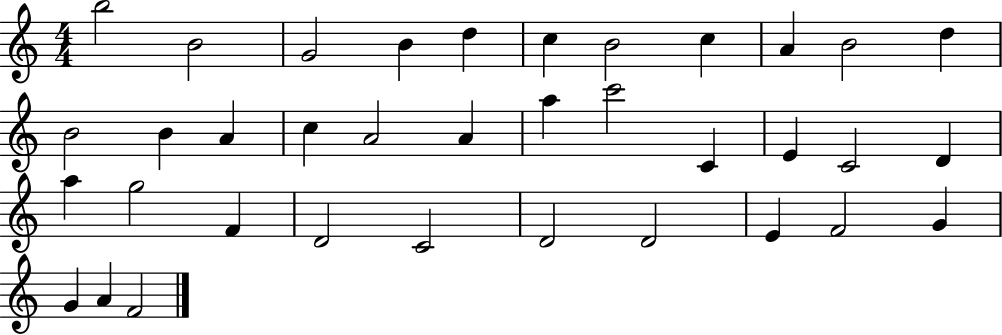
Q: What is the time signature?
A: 4/4